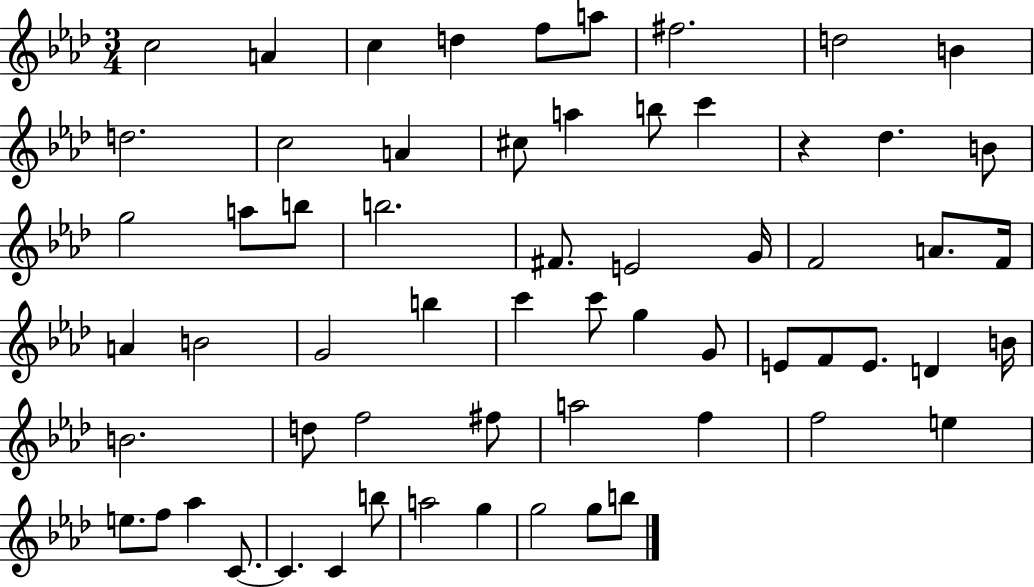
C5/h A4/q C5/q D5/q F5/e A5/e F#5/h. D5/h B4/q D5/h. C5/h A4/q C#5/e A5/q B5/e C6/q R/q Db5/q. B4/e G5/h A5/e B5/e B5/h. F#4/e. E4/h G4/s F4/h A4/e. F4/s A4/q B4/h G4/h B5/q C6/q C6/e G5/q G4/e E4/e F4/e E4/e. D4/q B4/s B4/h. D5/e F5/h F#5/e A5/h F5/q F5/h E5/q E5/e. F5/e Ab5/q C4/e. C4/q. C4/q B5/e A5/h G5/q G5/h G5/e B5/e